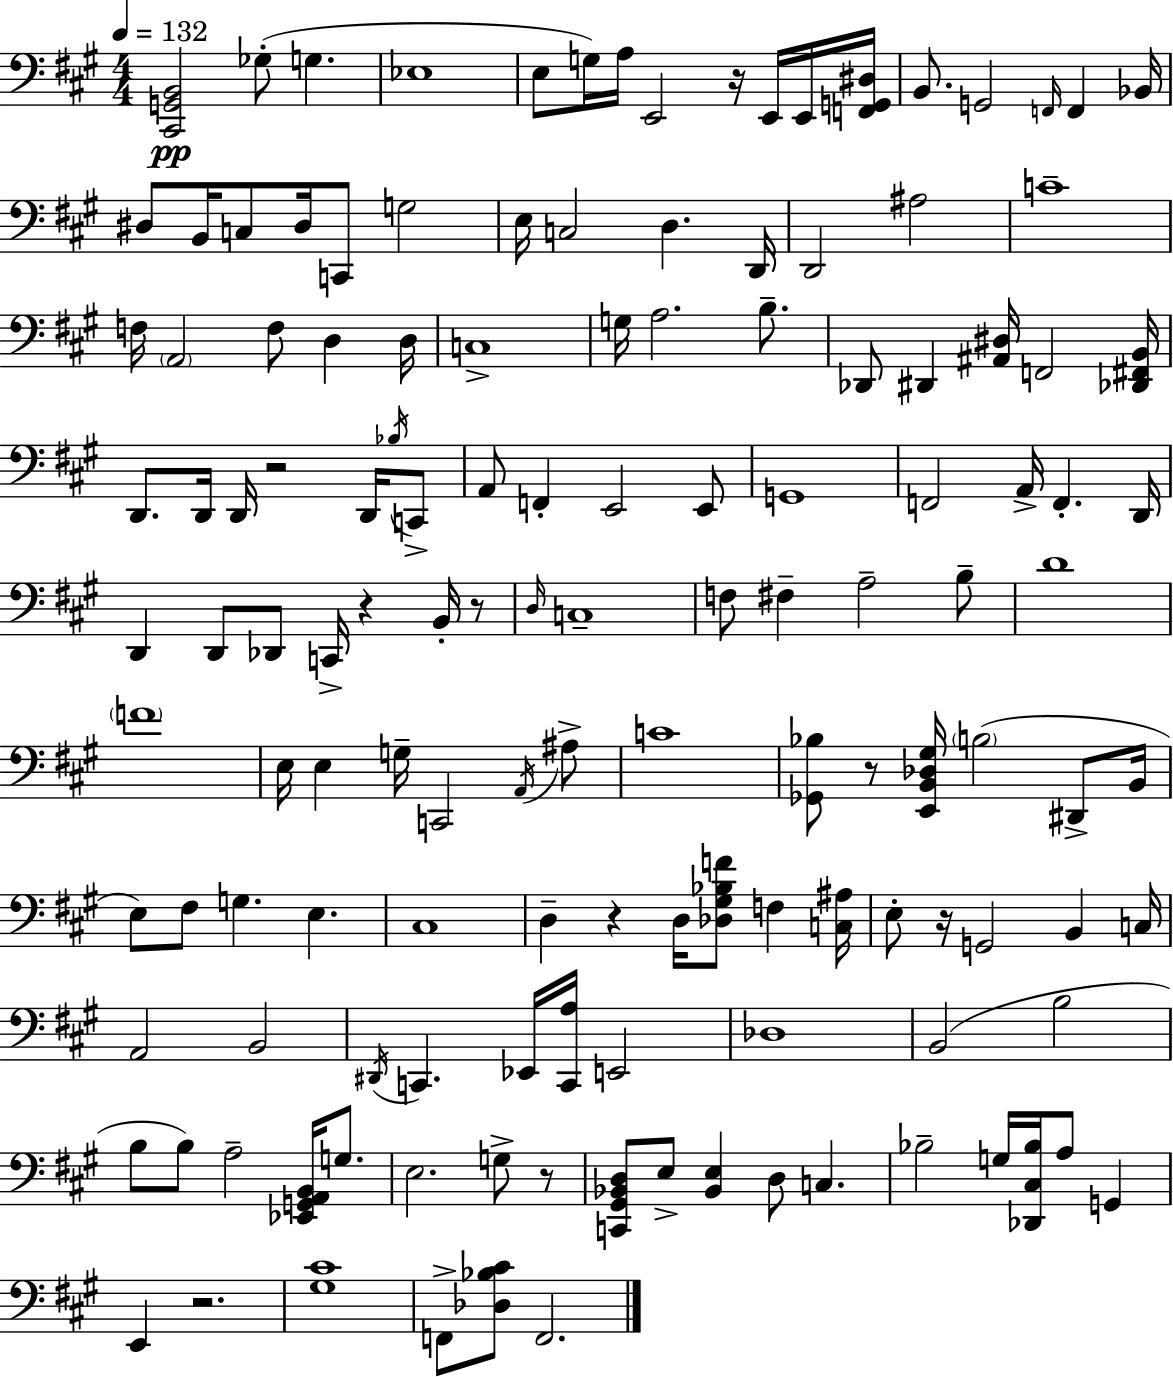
[C#2,G2,B2]/h Gb3/e G3/q. Eb3/w E3/e G3/s A3/s E2/h R/s E2/s E2/s [F2,G2,D#3]/s B2/e. G2/h {F2/s} F2/q Bb2/s D#3/e B2/s C3/e D#3/s C2/e G3/h E3/s C3/h D3/q. D2/s D2/h A#3/h C4/w F3/s A2/h F3/e D3/q D3/s C3/w G3/s A3/h. B3/e. Db2/e D#2/q [A#2,D#3]/s F2/h [Db2,F#2,B2]/s D2/e. D2/s D2/s R/h D2/s {Bb3/s} C2/e A2/e F2/q E2/h E2/e G2/w F2/h A2/s F2/q. D2/s D2/q D2/e Db2/e C2/s R/q B2/s R/e {D3/s} C3/w F3/e F#3/q A3/h B3/e D4/w F4/w E3/s E3/q G3/s C2/h {A2/s} A#3/e C4/w [Gb2,Bb3]/e R/e [E2,B2,Db3,G#3]/s B3/h D#2/e B2/s E3/e F#3/e G3/q. E3/q. C#3/w D3/q R/q D3/s [Db3,G#3,Bb3,F4]/e F3/q [C3,A#3]/s E3/e R/s G2/h B2/q C3/s A2/h B2/h {D#2/s} C2/q. Eb2/s [C2,A3]/s E2/h Db3/w B2/h B3/h B3/e B3/e A3/h [Eb2,G2,A2,B2]/s G3/e. E3/h. G3/e R/e [C2,G#2,Bb2,D3]/e E3/e [Bb2,E3]/q D3/e C3/q. Bb3/h G3/s [Db2,C#3,Bb3]/s A3/e G2/q E2/q R/h. [G#3,C#4]/w F2/e [Db3,Bb3,C#4]/e F2/h.